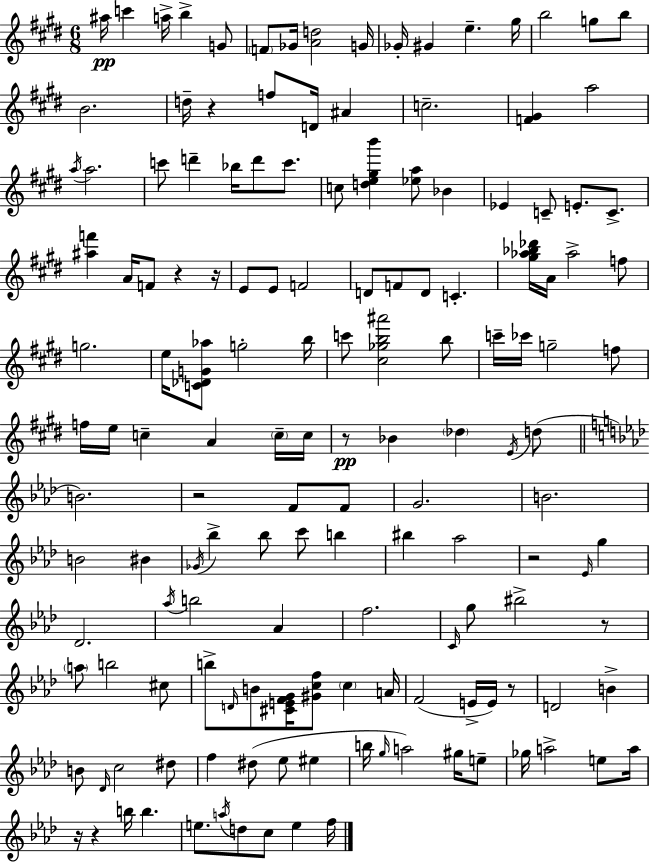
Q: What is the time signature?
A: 6/8